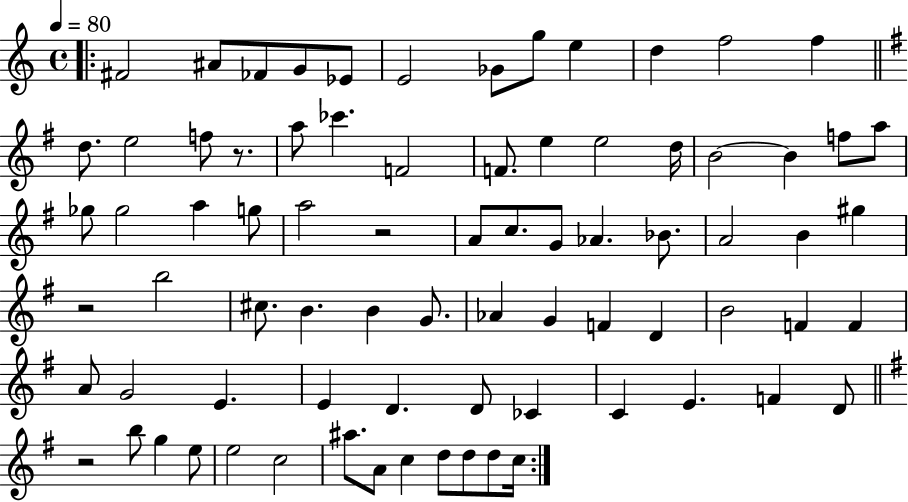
{
  \clef treble
  \time 4/4
  \defaultTimeSignature
  \key c \major
  \tempo 4 = 80
  \repeat volta 2 { \bar ".|:" fis'2 ais'8 fes'8 g'8 ees'8 | e'2 ges'8 g''8 e''4 | d''4 f''2 f''4 | \bar "||" \break \key g \major d''8. e''2 f''8 r8. | a''8 ces'''4. f'2 | f'8. e''4 e''2 d''16 | b'2~ b'4 f''8 a''8 | \break ges''8 ges''2 a''4 g''8 | a''2 r2 | a'8 c''8. g'8 aes'4. bes'8. | a'2 b'4 gis''4 | \break r2 b''2 | cis''8. b'4. b'4 g'8. | aes'4 g'4 f'4 d'4 | b'2 f'4 f'4 | \break a'8 g'2 e'4. | e'4 d'4. d'8 ces'4 | c'4 e'4. f'4 d'8 | \bar "||" \break \key g \major r2 b''8 g''4 e''8 | e''2 c''2 | ais''8. a'8 c''4 d''8 d''8 d''8 c''16 | }
}